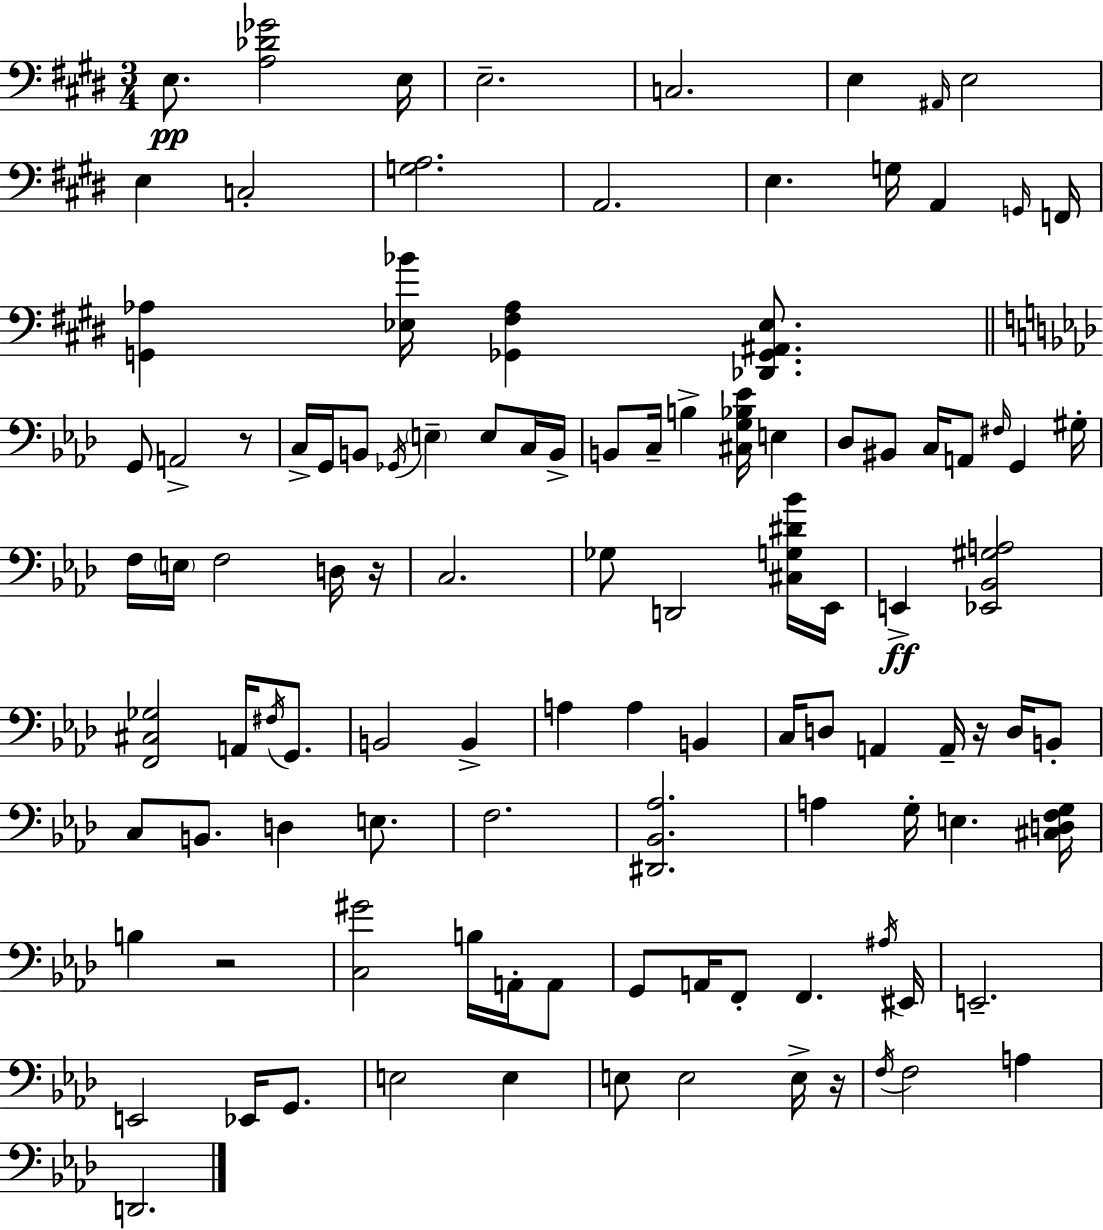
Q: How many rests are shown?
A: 5